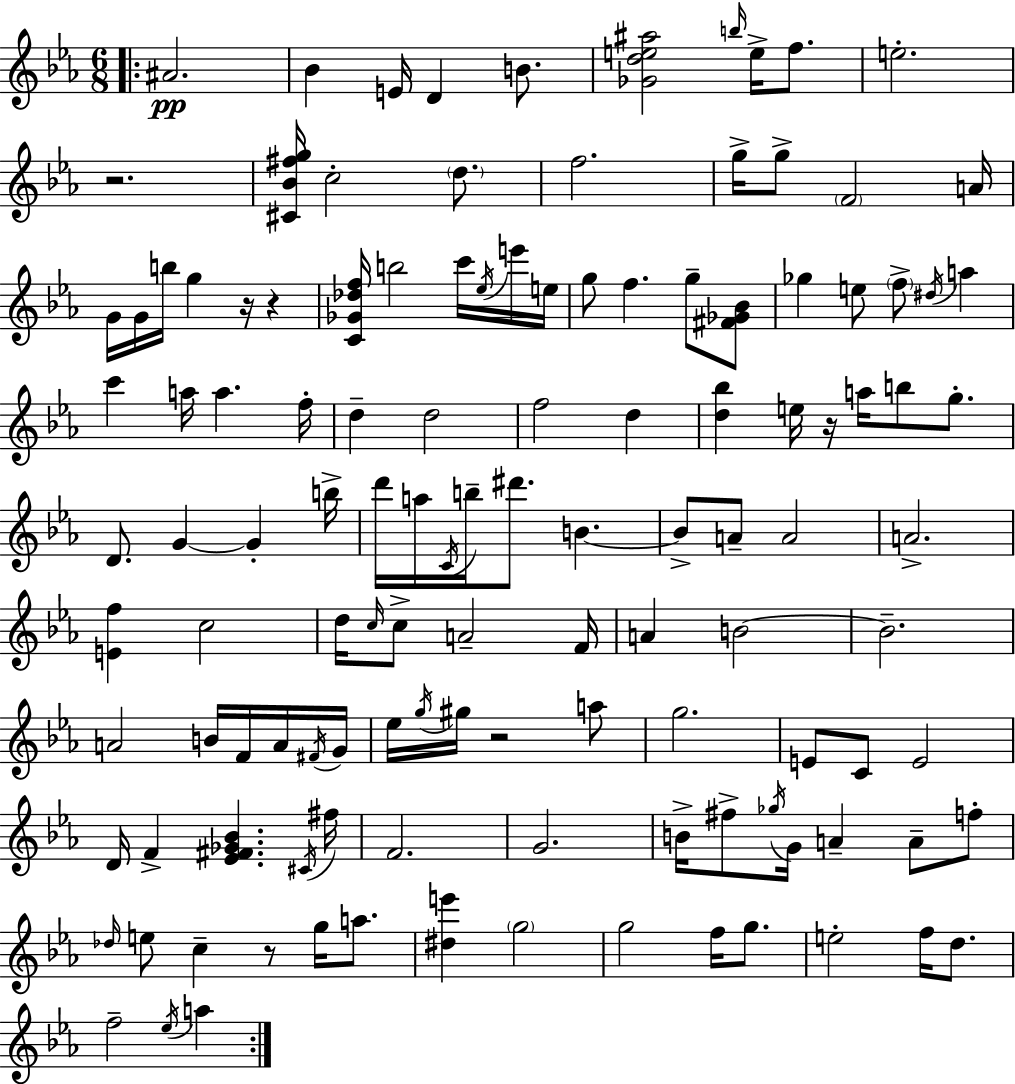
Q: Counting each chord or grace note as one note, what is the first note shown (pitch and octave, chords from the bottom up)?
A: A#4